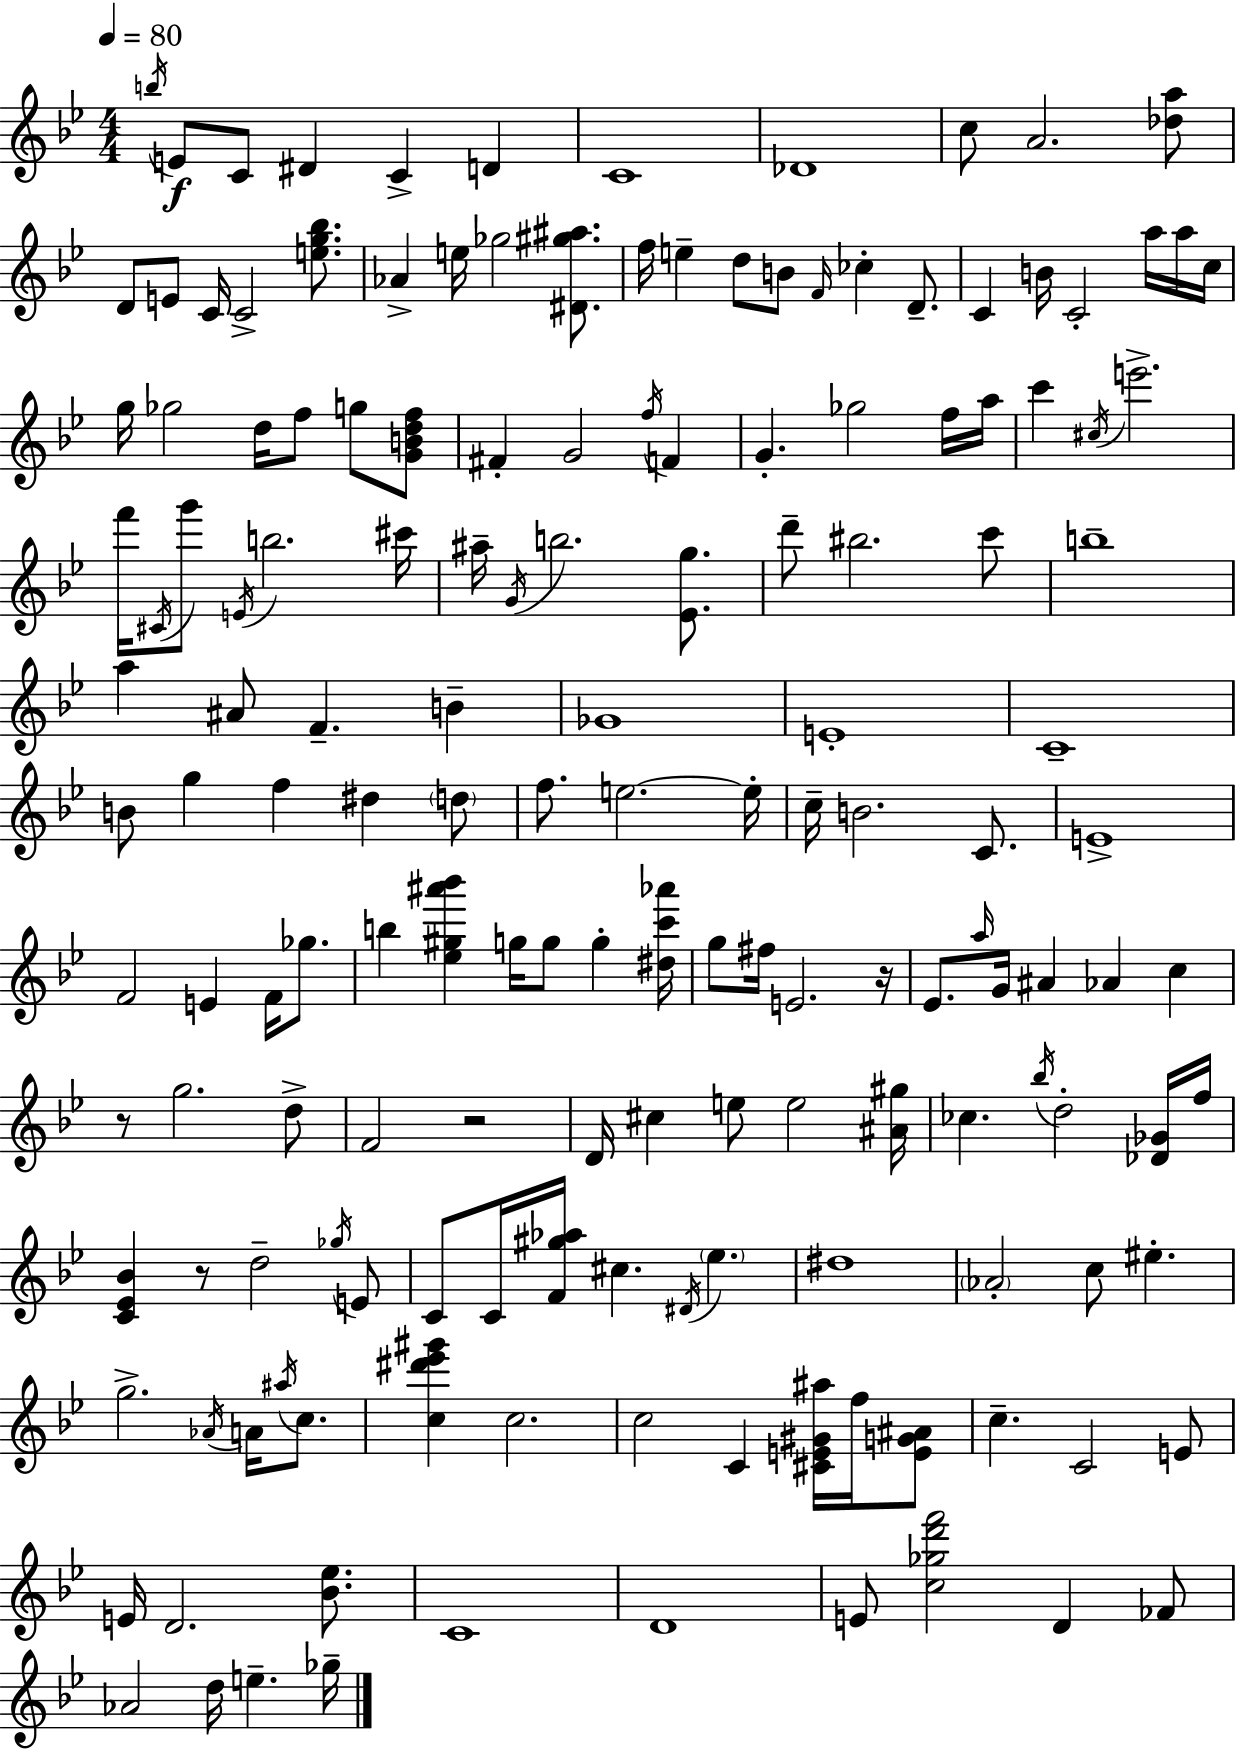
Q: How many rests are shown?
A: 4